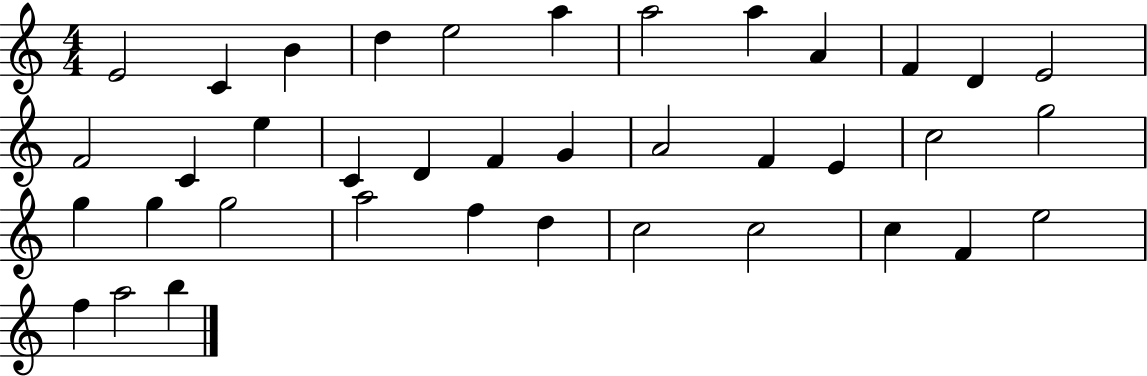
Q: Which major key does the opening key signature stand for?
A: C major